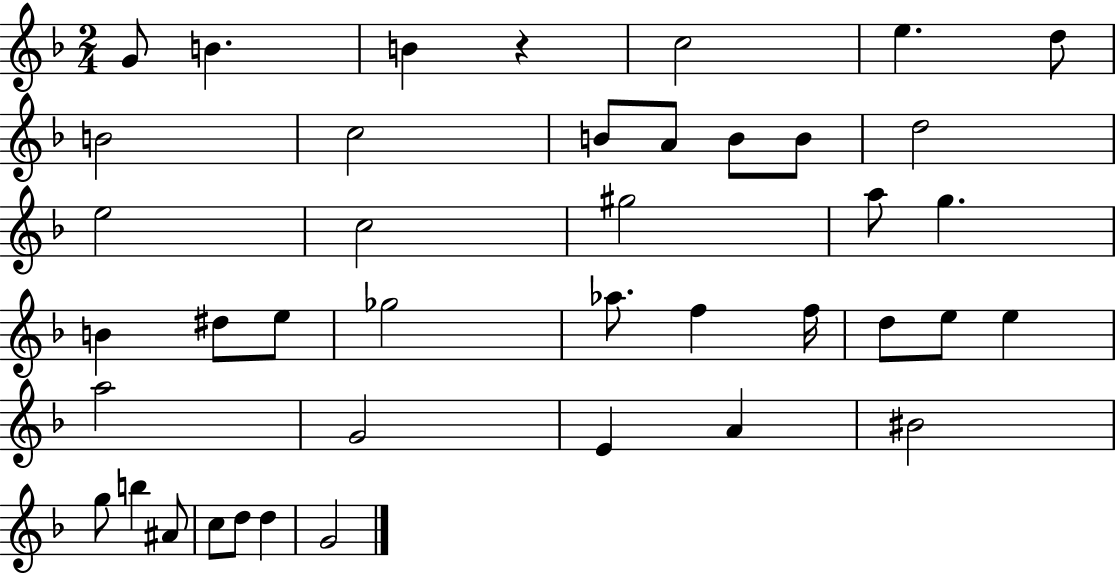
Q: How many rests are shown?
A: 1